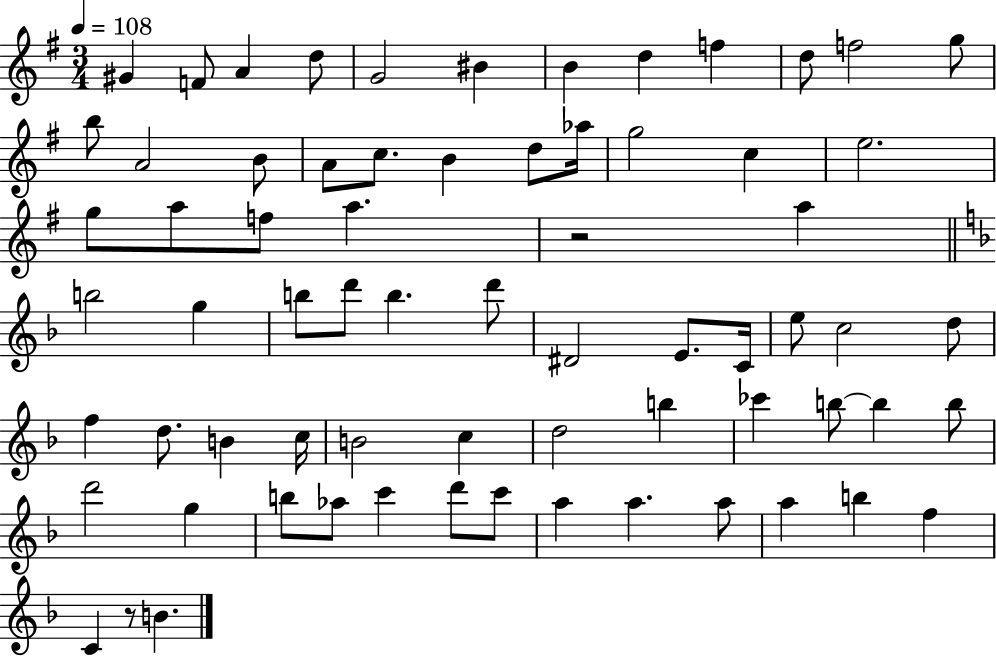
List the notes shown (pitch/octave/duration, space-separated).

G#4/q F4/e A4/q D5/e G4/h B#4/q B4/q D5/q F5/q D5/e F5/h G5/e B5/e A4/h B4/e A4/e C5/e. B4/q D5/e Ab5/s G5/h C5/q E5/h. G5/e A5/e F5/e A5/q. R/h A5/q B5/h G5/q B5/e D6/e B5/q. D6/e D#4/h E4/e. C4/s E5/e C5/h D5/e F5/q D5/e. B4/q C5/s B4/h C5/q D5/h B5/q Cb6/q B5/e B5/q B5/e D6/h G5/q B5/e Ab5/e C6/q D6/e C6/e A5/q A5/q. A5/e A5/q B5/q F5/q C4/q R/e B4/q.